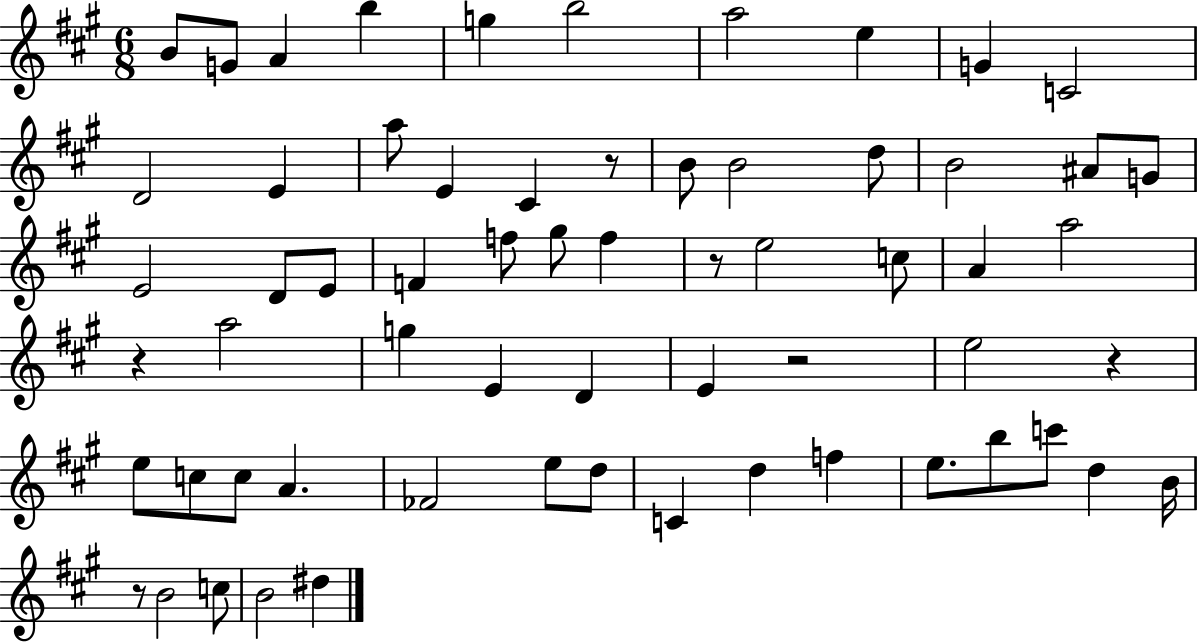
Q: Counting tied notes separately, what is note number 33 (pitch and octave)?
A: A5